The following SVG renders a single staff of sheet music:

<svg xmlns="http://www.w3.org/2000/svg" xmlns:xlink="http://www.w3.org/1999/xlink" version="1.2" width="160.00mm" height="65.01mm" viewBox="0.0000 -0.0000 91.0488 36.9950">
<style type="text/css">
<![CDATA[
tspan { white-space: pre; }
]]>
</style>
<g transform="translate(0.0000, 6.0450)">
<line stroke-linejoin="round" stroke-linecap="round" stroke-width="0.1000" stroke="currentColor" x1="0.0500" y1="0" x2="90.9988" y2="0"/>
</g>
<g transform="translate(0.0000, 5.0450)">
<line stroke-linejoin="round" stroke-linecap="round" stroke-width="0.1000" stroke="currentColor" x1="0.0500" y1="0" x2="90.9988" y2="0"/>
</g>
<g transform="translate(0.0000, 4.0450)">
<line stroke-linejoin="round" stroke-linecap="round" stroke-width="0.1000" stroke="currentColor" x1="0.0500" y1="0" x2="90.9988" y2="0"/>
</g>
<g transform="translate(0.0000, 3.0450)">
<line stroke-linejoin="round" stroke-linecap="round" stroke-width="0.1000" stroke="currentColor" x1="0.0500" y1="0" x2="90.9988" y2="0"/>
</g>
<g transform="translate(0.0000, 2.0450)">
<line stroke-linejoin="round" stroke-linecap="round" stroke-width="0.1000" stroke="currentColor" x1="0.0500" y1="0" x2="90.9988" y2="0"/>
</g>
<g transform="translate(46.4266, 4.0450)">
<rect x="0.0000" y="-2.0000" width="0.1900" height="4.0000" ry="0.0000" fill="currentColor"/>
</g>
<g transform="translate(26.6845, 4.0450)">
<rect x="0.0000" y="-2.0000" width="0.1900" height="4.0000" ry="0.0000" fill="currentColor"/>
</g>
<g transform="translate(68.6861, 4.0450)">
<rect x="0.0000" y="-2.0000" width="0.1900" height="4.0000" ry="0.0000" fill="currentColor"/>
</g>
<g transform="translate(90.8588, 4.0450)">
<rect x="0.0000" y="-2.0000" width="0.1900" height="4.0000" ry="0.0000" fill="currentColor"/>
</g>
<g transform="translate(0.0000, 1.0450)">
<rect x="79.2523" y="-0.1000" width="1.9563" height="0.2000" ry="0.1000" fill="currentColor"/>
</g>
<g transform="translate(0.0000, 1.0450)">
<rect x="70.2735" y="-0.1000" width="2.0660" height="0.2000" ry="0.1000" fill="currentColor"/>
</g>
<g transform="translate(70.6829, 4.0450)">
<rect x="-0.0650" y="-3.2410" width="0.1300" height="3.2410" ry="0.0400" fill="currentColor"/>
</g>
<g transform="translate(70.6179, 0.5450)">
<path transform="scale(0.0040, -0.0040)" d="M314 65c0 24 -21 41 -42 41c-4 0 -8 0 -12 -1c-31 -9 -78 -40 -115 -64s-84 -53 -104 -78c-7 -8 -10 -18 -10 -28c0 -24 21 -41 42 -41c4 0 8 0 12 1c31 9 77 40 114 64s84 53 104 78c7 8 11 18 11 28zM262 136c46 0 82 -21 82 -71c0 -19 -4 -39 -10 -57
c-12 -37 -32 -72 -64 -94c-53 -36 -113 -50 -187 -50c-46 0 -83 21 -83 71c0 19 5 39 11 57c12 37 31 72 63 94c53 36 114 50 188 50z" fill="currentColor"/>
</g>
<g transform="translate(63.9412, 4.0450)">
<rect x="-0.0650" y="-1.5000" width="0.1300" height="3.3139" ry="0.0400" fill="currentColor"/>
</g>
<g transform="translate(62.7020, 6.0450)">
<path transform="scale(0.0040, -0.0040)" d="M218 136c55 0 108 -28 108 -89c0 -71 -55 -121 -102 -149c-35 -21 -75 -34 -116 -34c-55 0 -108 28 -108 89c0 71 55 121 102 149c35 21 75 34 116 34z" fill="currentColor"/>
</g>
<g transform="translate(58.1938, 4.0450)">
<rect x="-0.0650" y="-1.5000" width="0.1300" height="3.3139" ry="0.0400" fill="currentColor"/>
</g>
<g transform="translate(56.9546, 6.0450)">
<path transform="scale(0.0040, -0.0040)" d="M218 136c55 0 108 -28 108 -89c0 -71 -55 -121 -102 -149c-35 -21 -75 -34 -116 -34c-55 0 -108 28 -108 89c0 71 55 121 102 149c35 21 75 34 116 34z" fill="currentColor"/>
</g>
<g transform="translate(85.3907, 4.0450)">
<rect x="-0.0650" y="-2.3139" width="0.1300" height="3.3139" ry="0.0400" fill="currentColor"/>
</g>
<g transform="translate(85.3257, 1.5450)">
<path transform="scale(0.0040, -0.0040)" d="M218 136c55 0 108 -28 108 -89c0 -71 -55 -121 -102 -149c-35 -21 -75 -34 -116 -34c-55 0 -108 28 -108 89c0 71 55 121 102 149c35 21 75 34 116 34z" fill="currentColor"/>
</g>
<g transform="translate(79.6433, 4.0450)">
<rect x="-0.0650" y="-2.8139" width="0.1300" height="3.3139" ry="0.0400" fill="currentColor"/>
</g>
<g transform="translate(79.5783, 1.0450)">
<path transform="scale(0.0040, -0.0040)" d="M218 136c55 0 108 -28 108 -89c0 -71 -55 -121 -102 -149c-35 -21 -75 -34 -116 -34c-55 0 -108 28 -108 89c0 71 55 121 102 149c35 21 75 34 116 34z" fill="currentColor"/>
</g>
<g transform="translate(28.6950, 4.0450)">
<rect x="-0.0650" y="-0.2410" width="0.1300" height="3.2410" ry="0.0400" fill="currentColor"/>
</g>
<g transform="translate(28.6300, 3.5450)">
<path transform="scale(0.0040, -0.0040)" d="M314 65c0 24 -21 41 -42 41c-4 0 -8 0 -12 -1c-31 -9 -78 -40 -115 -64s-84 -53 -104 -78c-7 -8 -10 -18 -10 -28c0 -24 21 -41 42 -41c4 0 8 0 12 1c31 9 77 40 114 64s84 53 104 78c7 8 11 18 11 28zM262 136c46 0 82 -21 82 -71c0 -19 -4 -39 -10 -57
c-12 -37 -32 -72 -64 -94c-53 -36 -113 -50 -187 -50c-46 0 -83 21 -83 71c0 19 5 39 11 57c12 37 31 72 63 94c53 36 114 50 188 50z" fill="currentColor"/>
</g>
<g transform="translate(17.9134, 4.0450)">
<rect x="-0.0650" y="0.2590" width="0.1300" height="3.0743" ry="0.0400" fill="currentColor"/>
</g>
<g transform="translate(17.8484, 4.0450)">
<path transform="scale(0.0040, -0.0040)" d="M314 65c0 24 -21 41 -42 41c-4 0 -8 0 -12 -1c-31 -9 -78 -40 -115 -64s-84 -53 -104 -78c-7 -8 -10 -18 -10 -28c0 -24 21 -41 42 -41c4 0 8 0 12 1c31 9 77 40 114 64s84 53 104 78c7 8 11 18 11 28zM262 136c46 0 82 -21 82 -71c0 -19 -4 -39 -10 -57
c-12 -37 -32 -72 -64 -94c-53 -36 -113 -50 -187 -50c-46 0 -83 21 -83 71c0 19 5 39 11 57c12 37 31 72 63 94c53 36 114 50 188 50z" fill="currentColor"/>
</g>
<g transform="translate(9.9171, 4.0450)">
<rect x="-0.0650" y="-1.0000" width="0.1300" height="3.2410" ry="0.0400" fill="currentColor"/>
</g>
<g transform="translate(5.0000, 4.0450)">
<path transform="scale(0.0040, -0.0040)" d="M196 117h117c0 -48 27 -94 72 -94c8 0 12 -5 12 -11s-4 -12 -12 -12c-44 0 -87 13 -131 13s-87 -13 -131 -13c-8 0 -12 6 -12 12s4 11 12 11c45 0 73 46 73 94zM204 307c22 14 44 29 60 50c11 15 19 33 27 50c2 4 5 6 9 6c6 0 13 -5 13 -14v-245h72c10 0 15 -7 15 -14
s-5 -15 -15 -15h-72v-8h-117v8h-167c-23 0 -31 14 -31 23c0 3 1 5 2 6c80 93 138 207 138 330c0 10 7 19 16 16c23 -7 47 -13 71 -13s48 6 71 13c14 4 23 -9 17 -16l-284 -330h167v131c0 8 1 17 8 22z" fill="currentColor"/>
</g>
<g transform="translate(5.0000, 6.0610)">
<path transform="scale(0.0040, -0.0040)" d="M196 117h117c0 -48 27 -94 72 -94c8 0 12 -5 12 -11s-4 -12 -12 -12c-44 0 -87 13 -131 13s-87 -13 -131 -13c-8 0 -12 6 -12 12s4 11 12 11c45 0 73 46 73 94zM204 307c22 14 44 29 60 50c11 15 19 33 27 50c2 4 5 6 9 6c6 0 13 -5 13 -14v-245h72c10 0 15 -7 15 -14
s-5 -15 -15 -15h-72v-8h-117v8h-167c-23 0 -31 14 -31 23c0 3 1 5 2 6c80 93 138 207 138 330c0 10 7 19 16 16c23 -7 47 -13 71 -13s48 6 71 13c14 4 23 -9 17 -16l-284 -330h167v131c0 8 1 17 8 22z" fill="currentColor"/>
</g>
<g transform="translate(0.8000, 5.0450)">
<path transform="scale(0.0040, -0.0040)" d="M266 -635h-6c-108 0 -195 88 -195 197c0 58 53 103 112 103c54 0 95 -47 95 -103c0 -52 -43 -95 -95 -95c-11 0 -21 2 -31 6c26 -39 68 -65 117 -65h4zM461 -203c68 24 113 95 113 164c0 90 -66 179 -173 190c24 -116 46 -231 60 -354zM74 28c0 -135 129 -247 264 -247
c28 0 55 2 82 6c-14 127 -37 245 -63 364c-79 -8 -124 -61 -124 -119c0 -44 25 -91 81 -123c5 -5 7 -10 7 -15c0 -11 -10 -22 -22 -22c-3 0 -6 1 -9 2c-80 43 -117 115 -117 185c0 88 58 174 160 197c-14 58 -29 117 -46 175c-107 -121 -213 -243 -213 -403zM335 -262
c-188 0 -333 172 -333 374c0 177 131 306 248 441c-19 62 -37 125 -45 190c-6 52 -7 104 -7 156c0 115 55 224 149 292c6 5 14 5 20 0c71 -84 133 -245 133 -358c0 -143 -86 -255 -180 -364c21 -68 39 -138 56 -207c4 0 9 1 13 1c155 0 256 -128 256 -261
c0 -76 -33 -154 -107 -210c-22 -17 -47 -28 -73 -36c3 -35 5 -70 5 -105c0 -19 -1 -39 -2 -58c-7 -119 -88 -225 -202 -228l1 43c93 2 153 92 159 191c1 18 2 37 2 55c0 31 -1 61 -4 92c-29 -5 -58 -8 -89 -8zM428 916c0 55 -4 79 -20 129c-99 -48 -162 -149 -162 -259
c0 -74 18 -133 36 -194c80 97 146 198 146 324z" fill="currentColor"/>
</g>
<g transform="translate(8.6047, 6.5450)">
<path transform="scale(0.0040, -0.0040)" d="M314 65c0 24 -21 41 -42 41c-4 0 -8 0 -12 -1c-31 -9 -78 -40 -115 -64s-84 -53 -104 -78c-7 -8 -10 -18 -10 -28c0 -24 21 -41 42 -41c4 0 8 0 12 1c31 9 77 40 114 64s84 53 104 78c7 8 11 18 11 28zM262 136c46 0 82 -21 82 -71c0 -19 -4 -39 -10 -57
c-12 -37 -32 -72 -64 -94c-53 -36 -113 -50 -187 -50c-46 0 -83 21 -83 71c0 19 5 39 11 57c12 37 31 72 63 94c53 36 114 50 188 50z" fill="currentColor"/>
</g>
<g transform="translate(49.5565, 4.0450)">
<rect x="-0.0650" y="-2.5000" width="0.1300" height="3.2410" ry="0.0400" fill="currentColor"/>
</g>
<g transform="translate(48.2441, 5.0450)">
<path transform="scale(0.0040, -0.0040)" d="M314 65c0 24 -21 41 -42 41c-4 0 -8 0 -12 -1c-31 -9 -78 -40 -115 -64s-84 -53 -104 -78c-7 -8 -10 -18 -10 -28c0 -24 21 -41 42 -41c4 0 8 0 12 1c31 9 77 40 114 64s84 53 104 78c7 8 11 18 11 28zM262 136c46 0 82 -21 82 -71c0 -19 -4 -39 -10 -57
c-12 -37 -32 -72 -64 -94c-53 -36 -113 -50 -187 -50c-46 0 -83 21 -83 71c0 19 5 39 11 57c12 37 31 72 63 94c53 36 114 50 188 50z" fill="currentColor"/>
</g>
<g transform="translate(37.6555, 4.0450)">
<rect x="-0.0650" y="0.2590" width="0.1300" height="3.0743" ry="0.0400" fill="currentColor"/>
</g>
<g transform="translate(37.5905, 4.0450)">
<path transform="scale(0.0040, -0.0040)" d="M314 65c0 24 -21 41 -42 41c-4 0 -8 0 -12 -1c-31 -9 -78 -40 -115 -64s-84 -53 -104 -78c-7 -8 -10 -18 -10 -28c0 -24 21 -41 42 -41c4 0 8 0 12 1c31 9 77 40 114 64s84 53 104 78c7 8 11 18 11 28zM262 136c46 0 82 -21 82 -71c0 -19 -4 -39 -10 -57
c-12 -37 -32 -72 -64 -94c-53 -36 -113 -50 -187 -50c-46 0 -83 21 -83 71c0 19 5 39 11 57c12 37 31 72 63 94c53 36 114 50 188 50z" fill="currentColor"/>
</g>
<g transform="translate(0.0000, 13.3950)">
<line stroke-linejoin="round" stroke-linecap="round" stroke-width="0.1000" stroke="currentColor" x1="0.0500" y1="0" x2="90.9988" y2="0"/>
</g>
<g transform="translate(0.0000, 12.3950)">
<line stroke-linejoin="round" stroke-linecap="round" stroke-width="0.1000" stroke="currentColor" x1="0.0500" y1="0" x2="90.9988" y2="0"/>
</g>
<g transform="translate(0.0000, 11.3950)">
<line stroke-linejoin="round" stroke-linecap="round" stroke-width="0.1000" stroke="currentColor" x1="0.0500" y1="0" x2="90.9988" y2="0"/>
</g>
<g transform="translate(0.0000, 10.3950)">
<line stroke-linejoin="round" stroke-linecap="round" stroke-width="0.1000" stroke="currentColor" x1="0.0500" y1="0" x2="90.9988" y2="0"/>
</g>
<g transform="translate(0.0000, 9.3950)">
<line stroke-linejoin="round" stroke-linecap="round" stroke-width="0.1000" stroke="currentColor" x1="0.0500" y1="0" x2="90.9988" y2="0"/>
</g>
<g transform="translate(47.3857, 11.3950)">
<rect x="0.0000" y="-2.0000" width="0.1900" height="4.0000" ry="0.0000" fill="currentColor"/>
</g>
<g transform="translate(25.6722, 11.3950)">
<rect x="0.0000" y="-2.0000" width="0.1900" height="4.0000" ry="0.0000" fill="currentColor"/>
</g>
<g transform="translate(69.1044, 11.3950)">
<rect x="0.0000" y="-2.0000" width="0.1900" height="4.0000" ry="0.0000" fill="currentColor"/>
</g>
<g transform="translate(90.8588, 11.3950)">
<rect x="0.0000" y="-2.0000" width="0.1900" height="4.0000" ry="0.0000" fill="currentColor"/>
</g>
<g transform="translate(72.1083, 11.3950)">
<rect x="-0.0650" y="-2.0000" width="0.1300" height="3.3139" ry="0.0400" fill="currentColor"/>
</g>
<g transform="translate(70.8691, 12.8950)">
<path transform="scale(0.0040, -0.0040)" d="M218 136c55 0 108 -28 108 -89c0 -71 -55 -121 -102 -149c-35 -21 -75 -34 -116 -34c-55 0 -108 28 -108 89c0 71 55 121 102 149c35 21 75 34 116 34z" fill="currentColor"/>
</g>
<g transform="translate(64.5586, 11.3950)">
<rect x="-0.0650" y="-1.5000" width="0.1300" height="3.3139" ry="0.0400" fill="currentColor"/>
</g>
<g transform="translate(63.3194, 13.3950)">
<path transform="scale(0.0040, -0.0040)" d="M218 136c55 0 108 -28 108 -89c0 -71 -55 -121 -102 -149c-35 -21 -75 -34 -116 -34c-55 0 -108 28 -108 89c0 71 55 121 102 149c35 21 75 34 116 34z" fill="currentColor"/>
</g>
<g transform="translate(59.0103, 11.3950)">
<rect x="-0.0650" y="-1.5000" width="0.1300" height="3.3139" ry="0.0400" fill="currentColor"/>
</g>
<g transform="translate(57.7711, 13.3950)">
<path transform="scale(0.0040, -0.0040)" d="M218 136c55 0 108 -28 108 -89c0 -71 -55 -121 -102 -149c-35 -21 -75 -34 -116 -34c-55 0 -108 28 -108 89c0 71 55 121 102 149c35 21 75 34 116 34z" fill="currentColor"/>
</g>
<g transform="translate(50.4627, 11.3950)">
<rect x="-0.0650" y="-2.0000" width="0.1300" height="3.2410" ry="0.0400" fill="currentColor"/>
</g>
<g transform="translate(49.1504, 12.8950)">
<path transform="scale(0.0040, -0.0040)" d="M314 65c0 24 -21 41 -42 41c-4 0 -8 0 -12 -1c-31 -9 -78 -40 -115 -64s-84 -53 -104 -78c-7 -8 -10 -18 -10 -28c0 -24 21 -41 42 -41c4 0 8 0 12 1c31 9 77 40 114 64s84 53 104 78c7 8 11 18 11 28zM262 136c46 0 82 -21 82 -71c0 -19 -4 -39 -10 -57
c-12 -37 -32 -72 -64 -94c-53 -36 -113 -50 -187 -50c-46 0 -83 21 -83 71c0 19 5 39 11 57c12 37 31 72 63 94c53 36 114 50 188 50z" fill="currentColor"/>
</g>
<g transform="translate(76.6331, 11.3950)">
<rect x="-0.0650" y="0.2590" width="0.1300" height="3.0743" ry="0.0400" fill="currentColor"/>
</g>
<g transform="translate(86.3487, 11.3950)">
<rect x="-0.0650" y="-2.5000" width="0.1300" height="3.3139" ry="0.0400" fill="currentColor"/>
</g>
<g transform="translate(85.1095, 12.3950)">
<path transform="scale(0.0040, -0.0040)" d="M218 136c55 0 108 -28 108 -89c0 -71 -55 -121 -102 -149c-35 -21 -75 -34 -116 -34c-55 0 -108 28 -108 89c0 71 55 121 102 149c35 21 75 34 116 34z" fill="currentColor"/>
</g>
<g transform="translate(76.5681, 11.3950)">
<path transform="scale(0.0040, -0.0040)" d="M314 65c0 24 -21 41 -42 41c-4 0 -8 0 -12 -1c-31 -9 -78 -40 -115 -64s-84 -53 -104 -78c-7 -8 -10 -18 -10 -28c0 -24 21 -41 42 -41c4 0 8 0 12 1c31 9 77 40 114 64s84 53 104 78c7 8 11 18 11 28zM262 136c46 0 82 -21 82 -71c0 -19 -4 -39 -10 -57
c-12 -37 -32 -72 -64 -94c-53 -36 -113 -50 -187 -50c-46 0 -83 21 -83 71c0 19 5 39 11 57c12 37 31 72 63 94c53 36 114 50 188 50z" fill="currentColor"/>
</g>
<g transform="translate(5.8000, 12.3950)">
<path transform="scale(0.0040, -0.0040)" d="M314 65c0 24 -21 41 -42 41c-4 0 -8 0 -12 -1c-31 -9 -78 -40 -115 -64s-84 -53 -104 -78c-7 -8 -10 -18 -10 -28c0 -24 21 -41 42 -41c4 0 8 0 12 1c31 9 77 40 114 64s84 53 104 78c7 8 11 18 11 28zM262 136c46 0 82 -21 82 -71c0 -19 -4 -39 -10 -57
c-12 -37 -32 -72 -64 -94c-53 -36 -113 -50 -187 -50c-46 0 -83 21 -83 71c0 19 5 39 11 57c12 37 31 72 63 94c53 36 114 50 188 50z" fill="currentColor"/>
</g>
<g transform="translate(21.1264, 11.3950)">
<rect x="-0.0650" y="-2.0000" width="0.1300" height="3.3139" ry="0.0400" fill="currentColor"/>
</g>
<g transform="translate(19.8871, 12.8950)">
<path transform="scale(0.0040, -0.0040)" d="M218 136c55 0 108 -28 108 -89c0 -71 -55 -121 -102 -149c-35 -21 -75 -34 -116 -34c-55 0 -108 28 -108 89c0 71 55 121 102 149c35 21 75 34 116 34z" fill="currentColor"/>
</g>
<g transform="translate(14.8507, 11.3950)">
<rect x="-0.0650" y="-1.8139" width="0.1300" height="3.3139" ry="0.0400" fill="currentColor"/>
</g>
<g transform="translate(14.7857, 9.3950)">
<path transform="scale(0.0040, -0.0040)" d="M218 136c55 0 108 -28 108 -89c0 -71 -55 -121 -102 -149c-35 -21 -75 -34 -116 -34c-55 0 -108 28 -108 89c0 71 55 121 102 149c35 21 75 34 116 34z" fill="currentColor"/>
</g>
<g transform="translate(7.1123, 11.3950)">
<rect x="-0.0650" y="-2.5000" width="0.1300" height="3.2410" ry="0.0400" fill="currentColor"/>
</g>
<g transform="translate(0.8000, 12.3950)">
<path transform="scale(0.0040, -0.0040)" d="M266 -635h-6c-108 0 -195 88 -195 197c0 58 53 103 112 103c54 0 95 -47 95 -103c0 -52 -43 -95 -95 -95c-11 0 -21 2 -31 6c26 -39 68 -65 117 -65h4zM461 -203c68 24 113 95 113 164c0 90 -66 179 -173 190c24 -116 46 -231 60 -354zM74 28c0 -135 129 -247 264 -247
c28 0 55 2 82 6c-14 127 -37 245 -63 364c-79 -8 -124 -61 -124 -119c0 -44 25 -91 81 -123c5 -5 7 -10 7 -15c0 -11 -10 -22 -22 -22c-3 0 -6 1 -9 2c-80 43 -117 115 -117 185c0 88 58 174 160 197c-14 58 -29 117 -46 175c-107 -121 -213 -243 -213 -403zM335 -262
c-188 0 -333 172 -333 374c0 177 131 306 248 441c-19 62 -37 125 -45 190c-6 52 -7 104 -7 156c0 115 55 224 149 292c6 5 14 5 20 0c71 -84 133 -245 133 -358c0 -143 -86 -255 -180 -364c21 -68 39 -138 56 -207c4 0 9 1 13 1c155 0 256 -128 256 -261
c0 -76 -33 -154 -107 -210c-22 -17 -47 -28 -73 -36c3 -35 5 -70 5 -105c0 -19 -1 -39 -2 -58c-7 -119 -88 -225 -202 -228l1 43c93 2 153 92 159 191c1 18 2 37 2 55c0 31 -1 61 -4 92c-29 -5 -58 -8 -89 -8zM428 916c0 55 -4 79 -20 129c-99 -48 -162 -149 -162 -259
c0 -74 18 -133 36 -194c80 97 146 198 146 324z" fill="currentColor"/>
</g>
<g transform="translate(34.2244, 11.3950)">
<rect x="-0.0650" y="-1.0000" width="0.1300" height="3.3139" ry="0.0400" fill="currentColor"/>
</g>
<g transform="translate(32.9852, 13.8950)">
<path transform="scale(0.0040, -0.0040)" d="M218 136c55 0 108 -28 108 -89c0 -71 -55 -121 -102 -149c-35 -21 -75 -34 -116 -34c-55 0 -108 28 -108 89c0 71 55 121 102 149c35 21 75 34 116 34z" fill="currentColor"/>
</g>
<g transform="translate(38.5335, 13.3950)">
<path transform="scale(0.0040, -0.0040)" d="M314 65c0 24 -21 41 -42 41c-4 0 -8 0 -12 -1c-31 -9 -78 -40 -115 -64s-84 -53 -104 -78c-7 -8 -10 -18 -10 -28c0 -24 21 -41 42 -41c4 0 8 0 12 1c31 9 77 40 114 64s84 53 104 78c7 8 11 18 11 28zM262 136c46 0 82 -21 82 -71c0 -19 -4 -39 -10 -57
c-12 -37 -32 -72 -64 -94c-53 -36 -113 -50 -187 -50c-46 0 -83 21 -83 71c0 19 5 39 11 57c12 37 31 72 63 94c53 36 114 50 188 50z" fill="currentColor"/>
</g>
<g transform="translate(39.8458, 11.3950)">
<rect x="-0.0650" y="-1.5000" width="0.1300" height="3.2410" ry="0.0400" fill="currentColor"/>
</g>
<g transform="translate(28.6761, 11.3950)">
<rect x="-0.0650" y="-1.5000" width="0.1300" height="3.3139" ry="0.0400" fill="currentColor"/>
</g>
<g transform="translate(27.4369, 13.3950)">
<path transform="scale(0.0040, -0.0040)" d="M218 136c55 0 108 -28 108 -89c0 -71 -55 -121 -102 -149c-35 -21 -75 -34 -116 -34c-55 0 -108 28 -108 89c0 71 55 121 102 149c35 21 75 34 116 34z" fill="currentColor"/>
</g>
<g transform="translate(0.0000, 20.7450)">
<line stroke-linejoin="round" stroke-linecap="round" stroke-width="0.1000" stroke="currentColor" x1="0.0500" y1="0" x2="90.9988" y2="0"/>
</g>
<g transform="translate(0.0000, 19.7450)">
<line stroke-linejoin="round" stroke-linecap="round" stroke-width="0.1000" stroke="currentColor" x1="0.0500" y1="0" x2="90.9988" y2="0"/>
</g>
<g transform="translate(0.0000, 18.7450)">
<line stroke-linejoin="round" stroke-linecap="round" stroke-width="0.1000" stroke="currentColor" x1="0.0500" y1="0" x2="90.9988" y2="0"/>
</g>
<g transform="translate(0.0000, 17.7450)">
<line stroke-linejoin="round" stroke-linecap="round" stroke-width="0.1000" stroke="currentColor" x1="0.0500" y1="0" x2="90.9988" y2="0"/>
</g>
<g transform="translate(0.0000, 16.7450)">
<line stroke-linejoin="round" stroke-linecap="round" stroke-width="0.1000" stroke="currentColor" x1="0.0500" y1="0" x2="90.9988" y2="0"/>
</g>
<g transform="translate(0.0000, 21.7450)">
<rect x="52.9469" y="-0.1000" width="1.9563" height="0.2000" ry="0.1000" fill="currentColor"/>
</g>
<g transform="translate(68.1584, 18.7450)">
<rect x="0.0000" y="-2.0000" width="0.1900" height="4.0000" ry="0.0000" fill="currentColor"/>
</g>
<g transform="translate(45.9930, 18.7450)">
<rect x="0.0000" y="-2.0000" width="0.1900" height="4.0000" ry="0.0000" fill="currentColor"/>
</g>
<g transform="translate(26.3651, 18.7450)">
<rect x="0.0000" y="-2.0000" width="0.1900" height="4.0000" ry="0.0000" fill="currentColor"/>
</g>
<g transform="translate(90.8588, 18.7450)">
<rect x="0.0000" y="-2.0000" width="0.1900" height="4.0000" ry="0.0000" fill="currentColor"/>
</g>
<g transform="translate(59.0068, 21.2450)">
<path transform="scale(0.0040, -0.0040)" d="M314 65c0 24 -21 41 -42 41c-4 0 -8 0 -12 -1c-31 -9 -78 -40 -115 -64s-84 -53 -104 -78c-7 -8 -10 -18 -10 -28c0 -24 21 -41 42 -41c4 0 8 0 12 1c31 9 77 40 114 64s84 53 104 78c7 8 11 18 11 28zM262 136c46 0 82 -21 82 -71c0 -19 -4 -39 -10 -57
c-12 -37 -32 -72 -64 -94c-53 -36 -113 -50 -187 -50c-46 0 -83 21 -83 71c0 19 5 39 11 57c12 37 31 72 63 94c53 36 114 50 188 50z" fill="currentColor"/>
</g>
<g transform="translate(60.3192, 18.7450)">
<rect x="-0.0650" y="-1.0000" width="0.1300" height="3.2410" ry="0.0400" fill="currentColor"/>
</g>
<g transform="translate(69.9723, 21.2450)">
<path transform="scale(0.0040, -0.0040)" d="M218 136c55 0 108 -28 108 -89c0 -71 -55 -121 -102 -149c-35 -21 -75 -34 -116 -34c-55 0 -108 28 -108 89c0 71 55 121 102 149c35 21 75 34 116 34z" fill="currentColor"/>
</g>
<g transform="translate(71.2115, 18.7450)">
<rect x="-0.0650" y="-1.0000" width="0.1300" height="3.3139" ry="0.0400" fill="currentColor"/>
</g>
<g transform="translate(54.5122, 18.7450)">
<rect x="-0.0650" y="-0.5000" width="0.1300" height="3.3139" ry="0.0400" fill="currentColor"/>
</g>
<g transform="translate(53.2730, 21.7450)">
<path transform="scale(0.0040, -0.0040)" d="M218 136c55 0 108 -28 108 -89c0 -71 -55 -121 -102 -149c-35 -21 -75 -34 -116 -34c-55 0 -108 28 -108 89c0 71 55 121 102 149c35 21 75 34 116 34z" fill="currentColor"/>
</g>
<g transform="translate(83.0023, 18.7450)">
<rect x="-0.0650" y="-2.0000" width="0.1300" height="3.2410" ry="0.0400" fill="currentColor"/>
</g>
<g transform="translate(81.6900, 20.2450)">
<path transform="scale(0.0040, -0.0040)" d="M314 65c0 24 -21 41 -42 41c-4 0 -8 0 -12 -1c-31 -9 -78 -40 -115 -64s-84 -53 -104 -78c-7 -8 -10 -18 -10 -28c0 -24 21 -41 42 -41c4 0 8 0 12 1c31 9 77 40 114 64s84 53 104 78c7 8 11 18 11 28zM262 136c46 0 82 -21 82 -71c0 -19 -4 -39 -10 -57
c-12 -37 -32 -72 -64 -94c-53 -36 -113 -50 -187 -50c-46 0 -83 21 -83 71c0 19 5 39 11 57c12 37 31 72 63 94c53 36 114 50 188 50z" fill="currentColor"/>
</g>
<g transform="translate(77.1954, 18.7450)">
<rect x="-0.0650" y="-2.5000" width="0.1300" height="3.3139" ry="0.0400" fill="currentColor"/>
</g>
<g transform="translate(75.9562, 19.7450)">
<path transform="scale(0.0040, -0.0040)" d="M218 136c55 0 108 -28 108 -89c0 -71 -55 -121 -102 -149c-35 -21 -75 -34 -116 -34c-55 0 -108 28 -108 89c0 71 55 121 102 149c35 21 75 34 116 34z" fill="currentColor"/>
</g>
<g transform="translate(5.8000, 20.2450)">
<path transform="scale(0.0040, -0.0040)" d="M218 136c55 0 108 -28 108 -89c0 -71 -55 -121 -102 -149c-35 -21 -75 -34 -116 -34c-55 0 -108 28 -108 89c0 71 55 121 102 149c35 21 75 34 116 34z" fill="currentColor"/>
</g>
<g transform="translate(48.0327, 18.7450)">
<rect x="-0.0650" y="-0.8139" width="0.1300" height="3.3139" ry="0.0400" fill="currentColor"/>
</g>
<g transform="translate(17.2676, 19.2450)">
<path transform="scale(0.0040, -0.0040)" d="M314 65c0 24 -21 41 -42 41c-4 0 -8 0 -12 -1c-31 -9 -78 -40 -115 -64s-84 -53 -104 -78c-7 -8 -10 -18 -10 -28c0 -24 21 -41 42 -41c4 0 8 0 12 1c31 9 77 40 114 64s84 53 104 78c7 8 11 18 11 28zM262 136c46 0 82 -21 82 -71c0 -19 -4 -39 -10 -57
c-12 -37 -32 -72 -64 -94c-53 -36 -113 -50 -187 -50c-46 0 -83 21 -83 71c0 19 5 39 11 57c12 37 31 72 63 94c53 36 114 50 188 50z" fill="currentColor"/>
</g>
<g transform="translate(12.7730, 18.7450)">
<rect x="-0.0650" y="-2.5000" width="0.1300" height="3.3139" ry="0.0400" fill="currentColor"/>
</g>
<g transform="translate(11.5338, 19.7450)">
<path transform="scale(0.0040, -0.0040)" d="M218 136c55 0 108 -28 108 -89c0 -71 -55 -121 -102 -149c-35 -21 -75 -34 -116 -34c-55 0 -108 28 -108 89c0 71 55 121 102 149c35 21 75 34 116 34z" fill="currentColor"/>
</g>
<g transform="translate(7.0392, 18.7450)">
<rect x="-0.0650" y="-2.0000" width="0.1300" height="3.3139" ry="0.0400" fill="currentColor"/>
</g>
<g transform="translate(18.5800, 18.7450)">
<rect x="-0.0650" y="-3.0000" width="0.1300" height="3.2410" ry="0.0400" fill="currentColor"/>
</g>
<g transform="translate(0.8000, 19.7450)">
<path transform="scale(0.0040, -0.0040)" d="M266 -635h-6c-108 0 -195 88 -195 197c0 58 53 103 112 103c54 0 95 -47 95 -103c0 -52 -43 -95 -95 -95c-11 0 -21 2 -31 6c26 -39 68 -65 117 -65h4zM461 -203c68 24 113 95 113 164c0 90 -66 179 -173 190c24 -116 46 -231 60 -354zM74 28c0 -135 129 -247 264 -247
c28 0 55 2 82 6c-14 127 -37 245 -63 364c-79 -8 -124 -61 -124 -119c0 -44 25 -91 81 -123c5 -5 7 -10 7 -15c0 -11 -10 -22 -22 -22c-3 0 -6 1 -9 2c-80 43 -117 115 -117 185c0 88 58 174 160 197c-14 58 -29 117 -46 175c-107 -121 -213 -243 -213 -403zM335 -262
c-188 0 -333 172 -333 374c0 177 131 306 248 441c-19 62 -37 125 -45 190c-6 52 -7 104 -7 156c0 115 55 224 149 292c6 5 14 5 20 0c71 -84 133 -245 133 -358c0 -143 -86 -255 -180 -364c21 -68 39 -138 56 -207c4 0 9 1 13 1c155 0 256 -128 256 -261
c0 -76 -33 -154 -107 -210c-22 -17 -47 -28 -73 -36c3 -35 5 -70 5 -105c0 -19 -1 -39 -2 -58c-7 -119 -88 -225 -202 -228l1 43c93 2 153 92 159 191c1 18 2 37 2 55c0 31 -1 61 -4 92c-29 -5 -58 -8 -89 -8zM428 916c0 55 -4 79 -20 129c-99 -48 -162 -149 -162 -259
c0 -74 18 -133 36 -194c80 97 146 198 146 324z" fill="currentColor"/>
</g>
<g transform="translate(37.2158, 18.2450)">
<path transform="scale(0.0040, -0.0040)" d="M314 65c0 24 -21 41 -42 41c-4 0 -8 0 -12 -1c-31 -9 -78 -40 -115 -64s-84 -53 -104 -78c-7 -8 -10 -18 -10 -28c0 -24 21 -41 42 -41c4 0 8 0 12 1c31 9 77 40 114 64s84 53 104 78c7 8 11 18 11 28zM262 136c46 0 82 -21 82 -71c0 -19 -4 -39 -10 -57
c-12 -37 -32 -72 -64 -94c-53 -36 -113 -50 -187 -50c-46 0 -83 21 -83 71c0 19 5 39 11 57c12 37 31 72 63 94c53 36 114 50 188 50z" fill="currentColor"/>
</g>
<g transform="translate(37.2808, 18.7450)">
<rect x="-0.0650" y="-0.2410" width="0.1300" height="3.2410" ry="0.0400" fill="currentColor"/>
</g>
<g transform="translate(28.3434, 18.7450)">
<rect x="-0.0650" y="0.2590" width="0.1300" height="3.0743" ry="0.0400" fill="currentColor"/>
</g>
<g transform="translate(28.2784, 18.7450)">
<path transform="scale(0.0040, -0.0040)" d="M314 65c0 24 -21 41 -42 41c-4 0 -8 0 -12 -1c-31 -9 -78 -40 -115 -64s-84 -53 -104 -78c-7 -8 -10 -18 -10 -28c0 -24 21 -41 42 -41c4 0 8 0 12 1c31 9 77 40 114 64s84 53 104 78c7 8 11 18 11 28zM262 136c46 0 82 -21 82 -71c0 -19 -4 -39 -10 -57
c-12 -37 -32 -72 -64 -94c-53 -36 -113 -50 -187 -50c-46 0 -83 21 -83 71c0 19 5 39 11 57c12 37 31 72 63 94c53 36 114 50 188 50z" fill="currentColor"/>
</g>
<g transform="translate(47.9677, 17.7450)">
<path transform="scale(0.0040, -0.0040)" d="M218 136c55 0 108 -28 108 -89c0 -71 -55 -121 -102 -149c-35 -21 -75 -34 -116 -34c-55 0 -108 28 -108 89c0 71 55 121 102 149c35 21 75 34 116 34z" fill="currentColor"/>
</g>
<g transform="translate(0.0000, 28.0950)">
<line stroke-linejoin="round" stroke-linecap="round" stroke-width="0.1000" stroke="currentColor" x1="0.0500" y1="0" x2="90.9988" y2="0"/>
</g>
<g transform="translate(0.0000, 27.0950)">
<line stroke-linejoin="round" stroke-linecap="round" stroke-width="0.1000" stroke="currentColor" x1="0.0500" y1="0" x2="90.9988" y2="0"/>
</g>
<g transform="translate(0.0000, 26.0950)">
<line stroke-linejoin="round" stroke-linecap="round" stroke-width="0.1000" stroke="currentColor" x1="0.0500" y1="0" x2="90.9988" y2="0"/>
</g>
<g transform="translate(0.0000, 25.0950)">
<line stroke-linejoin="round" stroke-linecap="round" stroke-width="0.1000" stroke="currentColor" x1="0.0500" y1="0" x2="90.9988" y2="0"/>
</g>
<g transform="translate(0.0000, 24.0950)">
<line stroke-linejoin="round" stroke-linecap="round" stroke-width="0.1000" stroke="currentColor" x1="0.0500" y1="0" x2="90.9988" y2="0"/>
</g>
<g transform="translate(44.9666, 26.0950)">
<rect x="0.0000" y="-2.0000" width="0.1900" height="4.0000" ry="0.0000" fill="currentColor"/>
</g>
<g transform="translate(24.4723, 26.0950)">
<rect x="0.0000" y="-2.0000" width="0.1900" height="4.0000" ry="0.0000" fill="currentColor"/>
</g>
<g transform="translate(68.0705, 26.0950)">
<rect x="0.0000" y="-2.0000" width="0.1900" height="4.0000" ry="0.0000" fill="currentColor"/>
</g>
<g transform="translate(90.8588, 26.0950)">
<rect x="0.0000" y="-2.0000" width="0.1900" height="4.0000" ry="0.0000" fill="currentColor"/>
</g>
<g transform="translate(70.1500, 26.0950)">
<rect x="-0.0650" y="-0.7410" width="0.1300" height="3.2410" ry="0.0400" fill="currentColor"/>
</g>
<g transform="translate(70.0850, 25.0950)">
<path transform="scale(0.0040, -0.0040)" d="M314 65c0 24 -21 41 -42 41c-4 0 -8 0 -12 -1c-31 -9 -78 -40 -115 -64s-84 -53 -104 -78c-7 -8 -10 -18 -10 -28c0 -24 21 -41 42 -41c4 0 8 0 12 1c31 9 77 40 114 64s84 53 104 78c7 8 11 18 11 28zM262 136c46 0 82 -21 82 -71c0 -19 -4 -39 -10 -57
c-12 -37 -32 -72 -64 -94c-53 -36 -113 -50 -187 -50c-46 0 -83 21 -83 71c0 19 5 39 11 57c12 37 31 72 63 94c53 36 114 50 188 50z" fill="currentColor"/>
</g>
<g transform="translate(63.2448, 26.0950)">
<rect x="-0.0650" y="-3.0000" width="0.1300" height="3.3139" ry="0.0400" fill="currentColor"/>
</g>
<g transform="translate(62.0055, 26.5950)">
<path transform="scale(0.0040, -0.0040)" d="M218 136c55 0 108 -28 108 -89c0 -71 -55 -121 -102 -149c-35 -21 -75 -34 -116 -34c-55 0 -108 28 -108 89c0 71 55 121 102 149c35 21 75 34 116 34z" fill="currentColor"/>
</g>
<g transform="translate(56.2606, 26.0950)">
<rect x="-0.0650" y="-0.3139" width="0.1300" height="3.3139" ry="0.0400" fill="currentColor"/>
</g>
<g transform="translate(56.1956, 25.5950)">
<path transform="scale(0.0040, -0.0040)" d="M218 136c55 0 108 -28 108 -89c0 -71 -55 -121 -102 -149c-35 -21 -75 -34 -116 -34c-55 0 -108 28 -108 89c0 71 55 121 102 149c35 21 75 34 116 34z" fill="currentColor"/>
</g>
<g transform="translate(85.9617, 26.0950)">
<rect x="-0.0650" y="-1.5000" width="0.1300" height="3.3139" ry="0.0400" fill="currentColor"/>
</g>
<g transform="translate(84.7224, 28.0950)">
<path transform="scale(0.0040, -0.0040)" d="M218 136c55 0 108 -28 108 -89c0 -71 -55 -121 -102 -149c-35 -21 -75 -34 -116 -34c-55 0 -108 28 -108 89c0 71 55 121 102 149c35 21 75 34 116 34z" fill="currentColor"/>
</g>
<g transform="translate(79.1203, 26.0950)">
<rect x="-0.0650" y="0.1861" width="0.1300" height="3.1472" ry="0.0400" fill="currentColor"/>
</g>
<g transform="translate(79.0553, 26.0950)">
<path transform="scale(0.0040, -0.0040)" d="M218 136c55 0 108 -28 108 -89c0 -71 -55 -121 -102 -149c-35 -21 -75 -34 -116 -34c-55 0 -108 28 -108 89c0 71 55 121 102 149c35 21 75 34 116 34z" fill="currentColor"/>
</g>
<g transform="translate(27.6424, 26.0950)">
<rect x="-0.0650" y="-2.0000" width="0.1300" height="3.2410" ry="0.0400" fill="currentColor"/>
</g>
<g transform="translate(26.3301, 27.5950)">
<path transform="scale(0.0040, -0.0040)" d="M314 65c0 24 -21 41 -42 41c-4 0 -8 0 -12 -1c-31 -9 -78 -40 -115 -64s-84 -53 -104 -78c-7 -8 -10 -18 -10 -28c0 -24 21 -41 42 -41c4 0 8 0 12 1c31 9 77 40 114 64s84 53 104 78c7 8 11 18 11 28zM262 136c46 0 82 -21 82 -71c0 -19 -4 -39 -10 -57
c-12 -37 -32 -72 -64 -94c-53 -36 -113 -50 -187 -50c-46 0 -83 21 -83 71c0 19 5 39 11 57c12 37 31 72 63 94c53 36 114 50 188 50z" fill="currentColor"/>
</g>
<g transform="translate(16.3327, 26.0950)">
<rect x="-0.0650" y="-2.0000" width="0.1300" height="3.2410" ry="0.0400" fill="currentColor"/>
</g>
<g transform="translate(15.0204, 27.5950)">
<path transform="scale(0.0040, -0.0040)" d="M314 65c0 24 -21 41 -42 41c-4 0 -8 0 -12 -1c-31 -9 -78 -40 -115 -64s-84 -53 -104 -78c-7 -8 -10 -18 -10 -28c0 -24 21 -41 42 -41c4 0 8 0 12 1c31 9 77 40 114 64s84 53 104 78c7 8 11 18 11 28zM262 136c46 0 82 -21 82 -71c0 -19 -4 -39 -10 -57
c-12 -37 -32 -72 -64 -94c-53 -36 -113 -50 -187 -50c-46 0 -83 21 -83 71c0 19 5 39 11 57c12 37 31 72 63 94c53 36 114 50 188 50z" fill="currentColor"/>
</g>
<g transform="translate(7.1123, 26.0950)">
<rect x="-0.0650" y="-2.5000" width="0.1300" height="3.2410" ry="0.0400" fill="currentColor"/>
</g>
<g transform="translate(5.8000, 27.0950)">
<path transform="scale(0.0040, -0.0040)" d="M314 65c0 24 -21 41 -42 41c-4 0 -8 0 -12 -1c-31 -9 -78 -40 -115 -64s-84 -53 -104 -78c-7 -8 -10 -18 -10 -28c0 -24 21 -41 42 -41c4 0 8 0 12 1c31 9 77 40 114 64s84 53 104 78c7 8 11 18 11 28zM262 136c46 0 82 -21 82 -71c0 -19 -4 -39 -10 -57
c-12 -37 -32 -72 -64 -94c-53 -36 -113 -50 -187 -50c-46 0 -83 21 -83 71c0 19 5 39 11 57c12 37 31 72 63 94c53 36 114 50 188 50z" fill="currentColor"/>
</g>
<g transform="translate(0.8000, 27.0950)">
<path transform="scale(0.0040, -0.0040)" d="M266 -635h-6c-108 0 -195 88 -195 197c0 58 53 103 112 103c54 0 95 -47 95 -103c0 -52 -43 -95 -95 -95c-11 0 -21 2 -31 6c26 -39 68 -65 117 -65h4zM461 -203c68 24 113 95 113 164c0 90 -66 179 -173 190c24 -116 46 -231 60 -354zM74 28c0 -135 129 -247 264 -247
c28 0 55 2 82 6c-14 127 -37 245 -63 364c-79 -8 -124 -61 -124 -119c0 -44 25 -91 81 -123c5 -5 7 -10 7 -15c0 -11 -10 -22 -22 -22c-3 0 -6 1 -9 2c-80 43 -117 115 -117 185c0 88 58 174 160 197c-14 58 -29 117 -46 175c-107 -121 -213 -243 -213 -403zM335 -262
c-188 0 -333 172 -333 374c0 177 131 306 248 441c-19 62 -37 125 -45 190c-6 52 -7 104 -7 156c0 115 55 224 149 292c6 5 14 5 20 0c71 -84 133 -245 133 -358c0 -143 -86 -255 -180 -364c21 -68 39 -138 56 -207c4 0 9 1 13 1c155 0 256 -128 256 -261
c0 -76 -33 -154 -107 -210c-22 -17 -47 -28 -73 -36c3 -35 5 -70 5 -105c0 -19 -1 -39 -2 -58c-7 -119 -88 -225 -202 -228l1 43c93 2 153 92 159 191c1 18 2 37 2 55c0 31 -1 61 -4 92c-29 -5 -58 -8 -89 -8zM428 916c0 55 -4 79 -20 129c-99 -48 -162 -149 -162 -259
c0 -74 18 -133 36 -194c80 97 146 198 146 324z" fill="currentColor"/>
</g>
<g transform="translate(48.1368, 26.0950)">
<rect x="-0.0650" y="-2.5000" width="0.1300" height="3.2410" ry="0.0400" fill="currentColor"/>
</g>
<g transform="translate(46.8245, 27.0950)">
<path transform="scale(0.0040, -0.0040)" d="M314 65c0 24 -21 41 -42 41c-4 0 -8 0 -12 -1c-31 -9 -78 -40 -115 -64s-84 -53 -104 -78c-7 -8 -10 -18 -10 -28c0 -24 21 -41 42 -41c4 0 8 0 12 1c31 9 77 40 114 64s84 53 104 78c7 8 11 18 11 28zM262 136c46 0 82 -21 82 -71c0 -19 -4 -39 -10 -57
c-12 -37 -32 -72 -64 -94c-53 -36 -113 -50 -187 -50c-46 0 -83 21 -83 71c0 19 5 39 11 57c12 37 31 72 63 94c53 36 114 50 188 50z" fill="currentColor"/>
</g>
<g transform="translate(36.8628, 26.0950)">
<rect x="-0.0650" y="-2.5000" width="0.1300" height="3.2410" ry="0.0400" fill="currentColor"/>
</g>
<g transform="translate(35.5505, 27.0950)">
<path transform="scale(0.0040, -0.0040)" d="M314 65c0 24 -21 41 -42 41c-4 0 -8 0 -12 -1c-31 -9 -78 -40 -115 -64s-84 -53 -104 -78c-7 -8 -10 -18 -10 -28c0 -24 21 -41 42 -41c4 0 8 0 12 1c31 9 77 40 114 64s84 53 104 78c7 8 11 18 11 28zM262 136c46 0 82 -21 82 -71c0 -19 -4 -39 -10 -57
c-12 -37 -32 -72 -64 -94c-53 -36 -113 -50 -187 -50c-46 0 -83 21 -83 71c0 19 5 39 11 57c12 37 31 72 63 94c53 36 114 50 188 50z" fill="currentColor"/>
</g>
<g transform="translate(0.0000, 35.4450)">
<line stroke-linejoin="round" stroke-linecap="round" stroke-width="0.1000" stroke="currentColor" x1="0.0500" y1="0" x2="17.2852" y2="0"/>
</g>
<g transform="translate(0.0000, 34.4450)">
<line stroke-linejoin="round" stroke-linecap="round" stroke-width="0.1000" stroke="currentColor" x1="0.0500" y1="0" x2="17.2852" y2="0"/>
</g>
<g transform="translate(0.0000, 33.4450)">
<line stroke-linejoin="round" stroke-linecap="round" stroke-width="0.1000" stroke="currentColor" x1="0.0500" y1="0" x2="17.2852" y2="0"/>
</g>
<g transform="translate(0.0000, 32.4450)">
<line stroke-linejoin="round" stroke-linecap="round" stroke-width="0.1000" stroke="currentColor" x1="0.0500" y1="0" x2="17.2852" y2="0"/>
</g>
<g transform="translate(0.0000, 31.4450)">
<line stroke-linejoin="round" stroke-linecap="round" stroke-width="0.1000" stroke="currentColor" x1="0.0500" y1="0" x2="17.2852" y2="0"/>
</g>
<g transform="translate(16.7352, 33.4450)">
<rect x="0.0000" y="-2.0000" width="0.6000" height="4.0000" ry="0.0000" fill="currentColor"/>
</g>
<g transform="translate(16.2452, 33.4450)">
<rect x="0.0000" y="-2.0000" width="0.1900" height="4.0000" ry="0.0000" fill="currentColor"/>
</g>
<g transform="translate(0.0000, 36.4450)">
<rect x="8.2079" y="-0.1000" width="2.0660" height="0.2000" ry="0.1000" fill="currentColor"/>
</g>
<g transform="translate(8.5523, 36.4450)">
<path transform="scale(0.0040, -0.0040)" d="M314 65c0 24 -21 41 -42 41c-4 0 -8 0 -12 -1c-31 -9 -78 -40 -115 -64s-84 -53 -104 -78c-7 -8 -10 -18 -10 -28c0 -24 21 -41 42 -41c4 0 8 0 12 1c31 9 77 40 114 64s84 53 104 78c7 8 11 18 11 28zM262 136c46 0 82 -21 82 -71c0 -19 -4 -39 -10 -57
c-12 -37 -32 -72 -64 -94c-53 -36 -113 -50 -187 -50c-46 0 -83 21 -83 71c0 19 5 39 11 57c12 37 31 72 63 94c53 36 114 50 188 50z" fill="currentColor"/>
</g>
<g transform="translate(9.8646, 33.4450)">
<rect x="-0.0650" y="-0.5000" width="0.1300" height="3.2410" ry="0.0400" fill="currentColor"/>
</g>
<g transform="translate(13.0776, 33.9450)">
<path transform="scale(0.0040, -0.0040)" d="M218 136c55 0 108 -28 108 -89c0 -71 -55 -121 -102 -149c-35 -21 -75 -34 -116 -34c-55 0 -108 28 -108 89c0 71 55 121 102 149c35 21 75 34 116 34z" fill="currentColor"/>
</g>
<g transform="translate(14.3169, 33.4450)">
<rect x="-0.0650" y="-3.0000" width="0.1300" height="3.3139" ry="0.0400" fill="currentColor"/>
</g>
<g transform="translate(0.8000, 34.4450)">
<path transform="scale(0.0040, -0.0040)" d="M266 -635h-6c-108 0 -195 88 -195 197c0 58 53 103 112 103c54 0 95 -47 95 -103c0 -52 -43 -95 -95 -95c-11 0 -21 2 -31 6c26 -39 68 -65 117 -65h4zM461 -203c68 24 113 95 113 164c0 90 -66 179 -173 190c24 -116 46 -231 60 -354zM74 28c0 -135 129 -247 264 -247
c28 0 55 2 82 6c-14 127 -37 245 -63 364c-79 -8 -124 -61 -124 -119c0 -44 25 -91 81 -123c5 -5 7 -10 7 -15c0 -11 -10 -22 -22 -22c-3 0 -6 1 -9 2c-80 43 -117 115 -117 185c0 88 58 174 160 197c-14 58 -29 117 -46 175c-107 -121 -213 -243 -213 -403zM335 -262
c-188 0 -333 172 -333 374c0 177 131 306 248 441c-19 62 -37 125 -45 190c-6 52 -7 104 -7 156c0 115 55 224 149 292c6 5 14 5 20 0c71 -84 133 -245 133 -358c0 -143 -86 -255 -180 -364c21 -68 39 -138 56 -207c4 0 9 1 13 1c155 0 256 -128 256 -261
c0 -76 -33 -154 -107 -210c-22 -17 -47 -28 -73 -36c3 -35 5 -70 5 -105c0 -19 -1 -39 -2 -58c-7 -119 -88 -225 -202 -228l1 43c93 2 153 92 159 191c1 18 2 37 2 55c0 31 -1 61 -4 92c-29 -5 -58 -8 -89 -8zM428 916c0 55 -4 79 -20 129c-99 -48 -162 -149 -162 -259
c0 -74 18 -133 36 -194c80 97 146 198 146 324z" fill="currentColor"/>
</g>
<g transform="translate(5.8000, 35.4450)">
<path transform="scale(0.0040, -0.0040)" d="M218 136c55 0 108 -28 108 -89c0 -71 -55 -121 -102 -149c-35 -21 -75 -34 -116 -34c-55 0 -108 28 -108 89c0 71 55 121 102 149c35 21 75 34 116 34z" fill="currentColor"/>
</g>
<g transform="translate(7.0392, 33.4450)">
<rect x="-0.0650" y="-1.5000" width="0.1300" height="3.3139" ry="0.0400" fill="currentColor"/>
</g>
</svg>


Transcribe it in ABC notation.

X:1
T:
M:4/4
L:1/8
K:C
D4 B4 | c4 B4 | G4 E2 E2 | b4 a2 g2 |
G4 f2 F2 | E2 D2 E4 | F4 E2 E2 | F2 B4 G2 |
F2 G2 A4 | B4 c4 | d2 C2 D4 | D2 G2 F4 |
G4 F4 | F4 G4 | G4 c2 A2 | d4 B2 E2 |
E2 C4 A2 |]